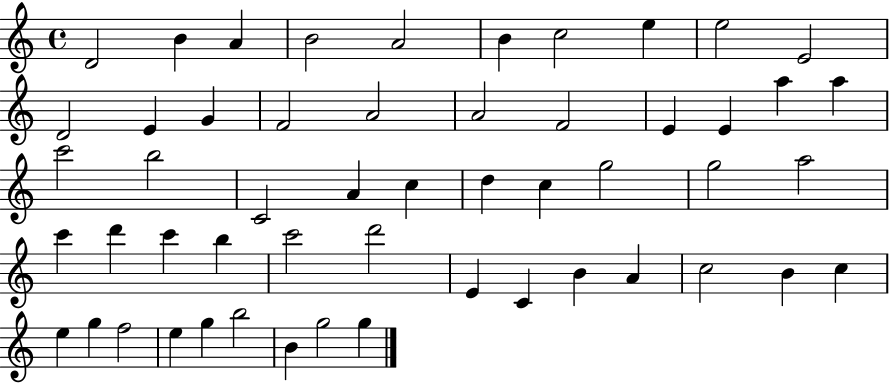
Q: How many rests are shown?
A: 0